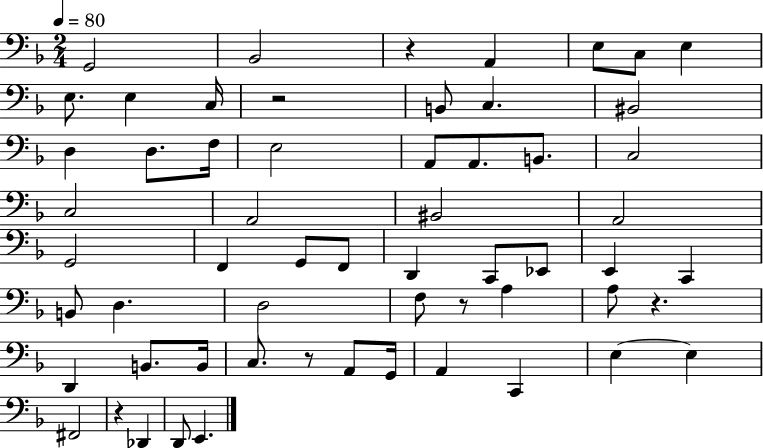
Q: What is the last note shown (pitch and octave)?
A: E2